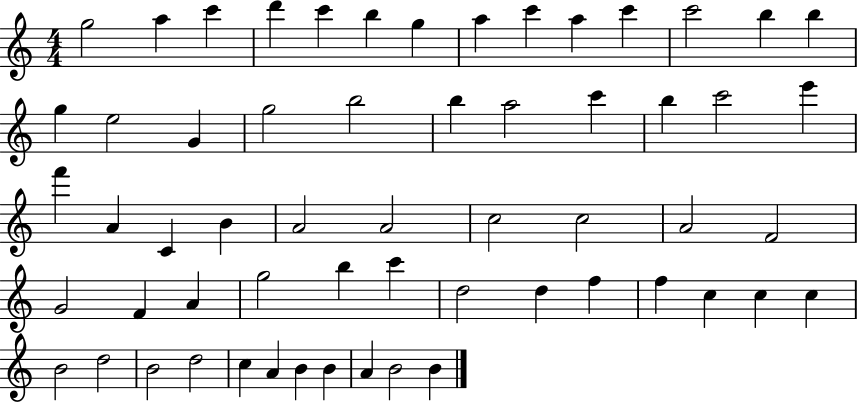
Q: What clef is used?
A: treble